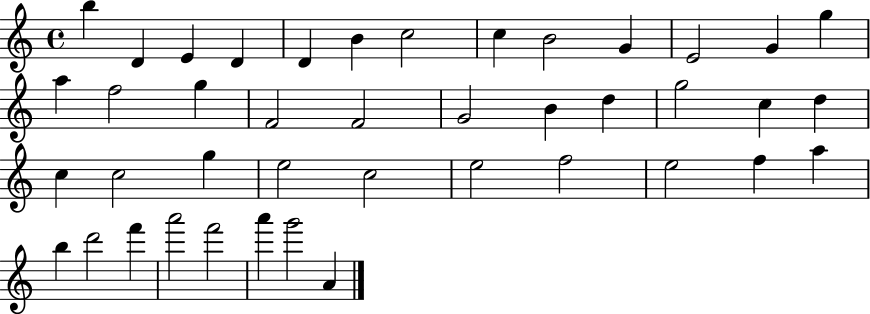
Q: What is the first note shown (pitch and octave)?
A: B5